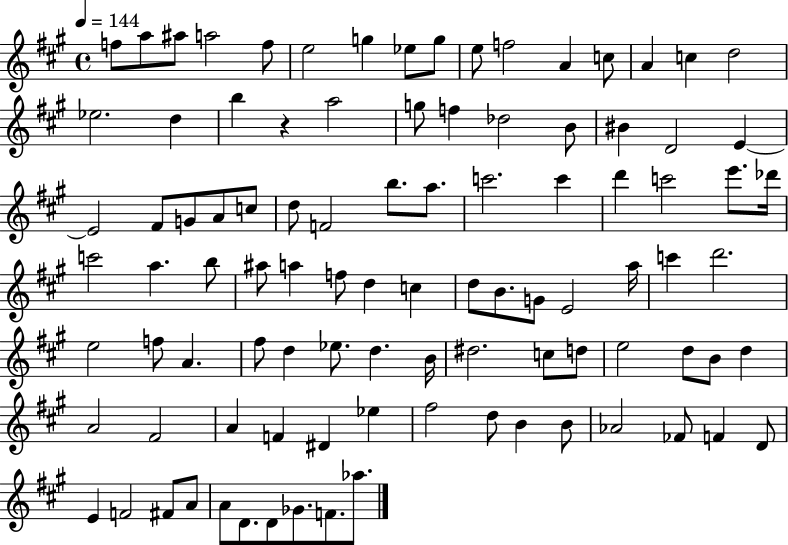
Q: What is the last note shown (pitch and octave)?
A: Ab5